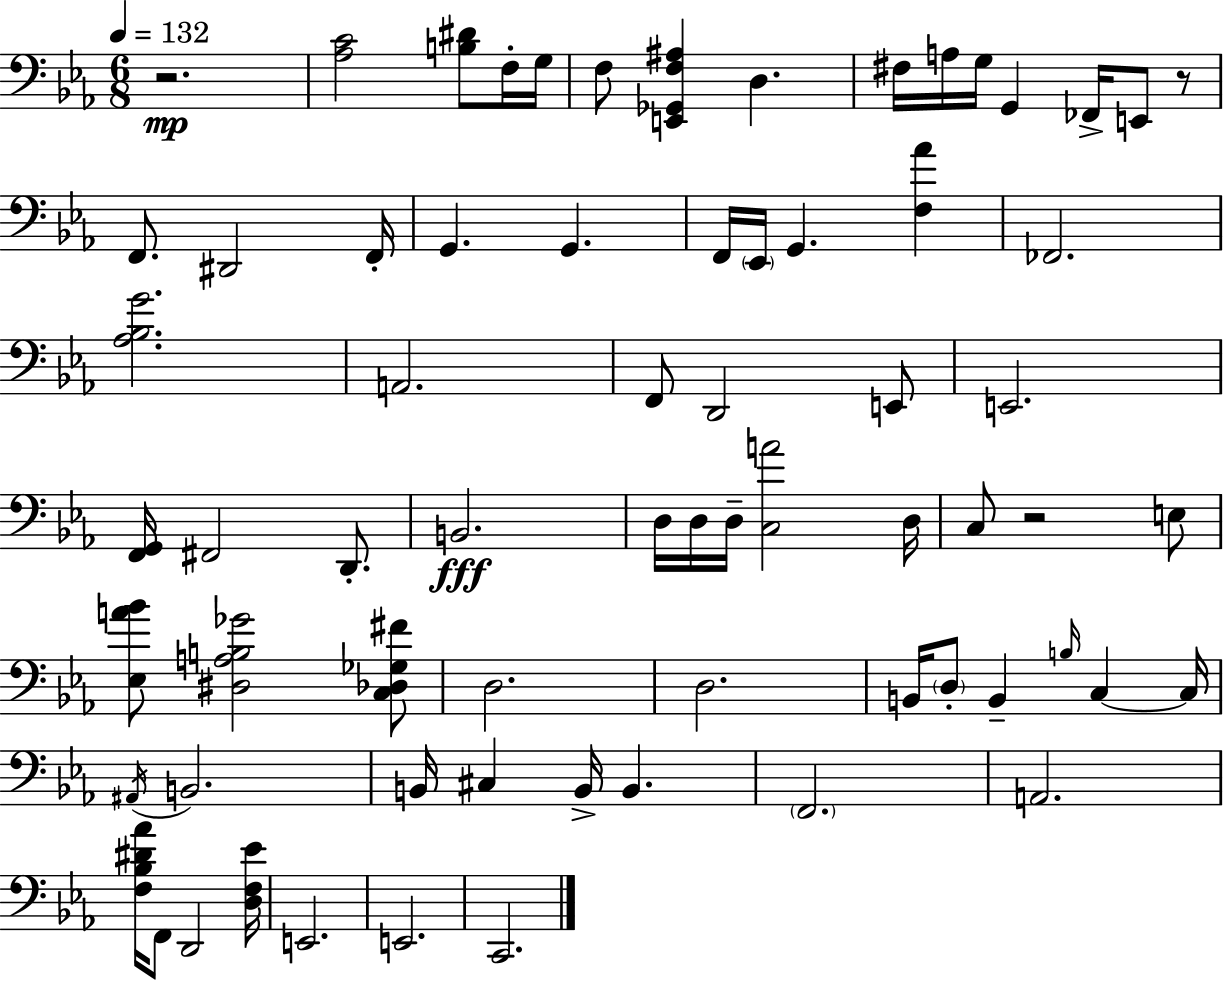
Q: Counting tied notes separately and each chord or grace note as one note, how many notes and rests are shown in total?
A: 69